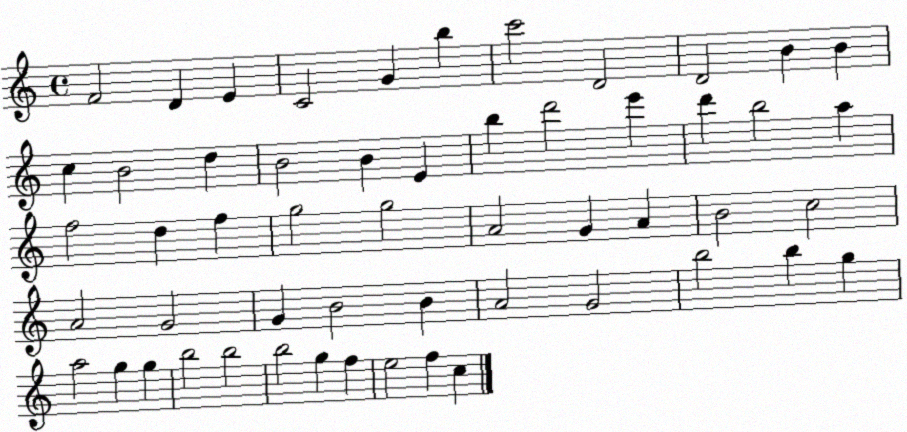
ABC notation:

X:1
T:
M:C
L:1/8
K:C
F4 D2 E2 | C4 G2 b2 | c'4 D4 | D4 B2 B2 |
c2 B4 d2 | B4 B2 E2 | b2 d'4 e'2 | d'2 b4 a2 |
f4 d2 f2 | g4 g4 | A4 G2 A2 | B4 c4 |
A4 G4 | G2 B4 B2 | A4 G4 | b4 b2 g2 |
a4 g2 g2 | b4 b4 | b4 g2 f2 | e4 f2 c2 |]